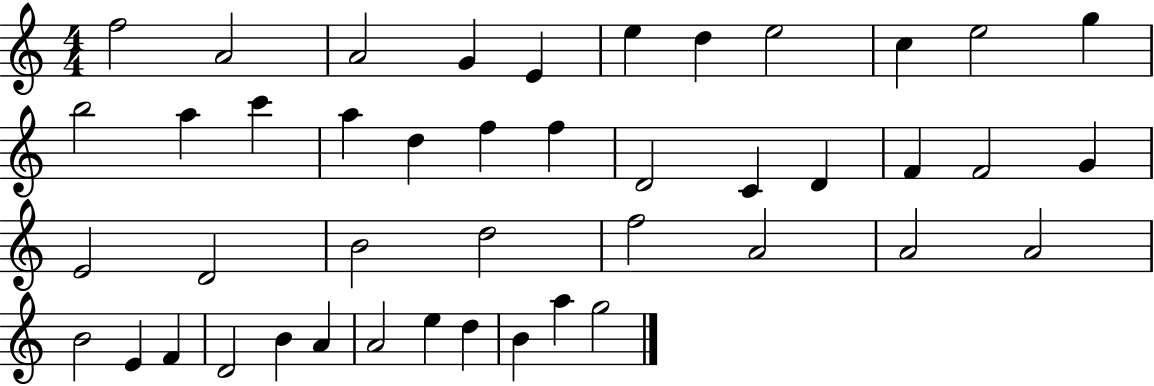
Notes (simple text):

F5/h A4/h A4/h G4/q E4/q E5/q D5/q E5/h C5/q E5/h G5/q B5/h A5/q C6/q A5/q D5/q F5/q F5/q D4/h C4/q D4/q F4/q F4/h G4/q E4/h D4/h B4/h D5/h F5/h A4/h A4/h A4/h B4/h E4/q F4/q D4/h B4/q A4/q A4/h E5/q D5/q B4/q A5/q G5/h